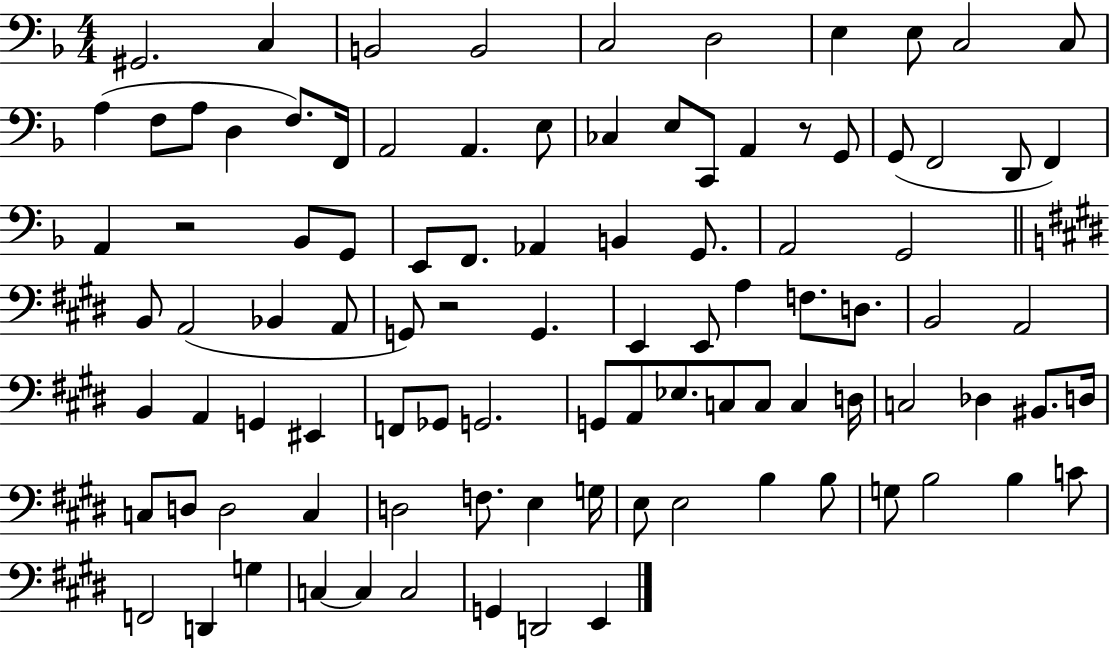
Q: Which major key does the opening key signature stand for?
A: F major